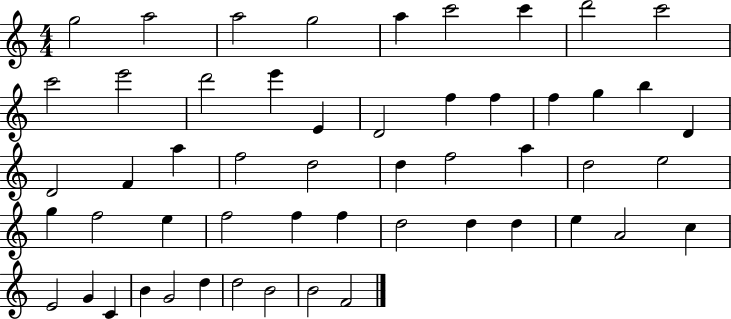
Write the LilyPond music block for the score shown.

{
  \clef treble
  \numericTimeSignature
  \time 4/4
  \key c \major
  g''2 a''2 | a''2 g''2 | a''4 c'''2 c'''4 | d'''2 c'''2 | \break c'''2 e'''2 | d'''2 e'''4 e'4 | d'2 f''4 f''4 | f''4 g''4 b''4 d'4 | \break d'2 f'4 a''4 | f''2 d''2 | d''4 f''2 a''4 | d''2 e''2 | \break g''4 f''2 e''4 | f''2 f''4 f''4 | d''2 d''4 d''4 | e''4 a'2 c''4 | \break e'2 g'4 c'4 | b'4 g'2 d''4 | d''2 b'2 | b'2 f'2 | \break \bar "|."
}